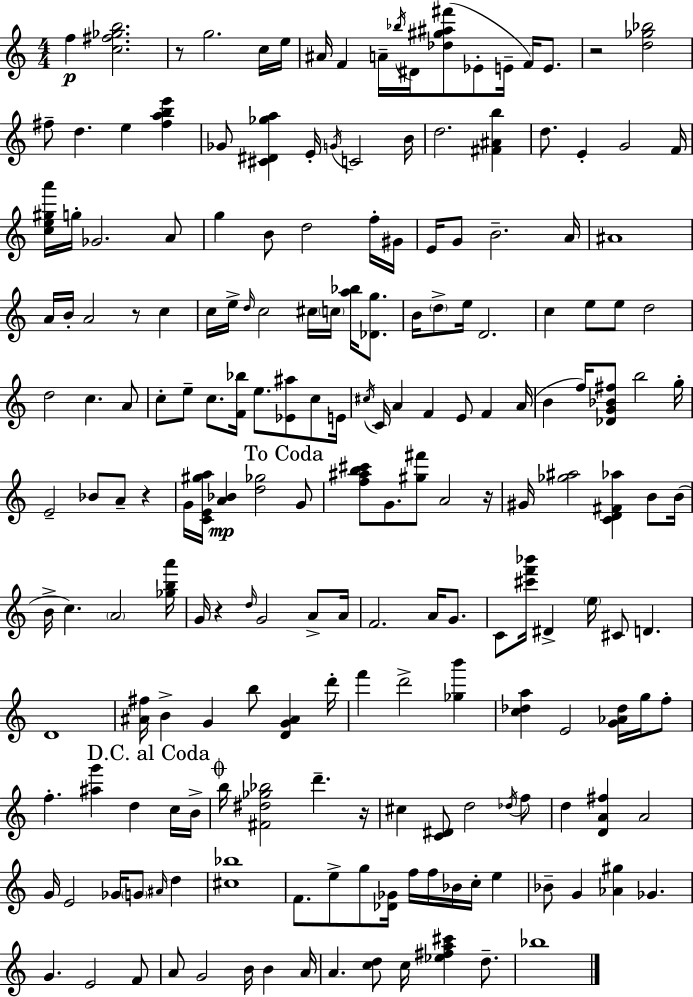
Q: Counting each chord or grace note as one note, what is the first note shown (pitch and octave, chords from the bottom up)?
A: F5